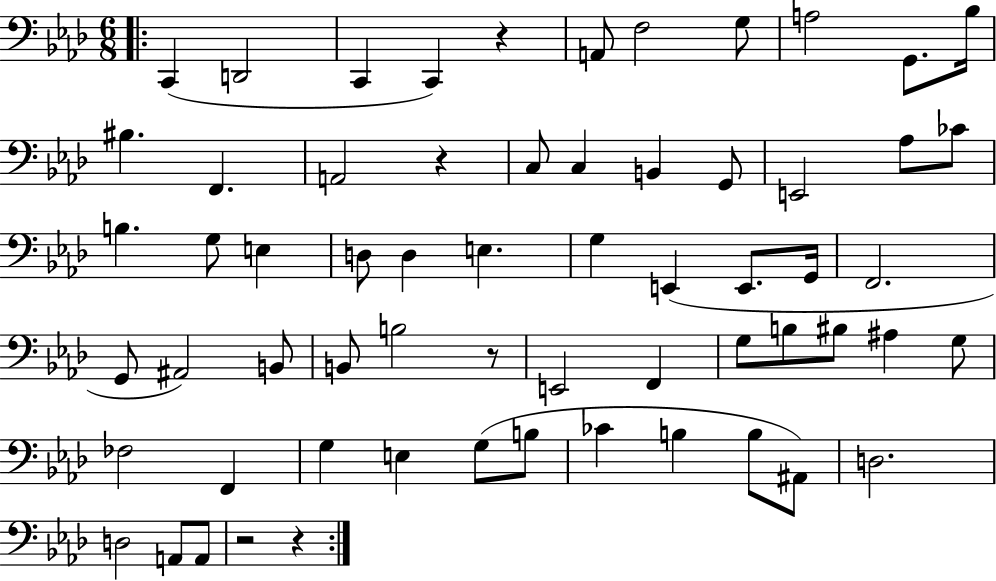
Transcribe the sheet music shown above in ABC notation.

X:1
T:
M:6/8
L:1/8
K:Ab clef=bass
|: (C,,2 =D,,4 | C,,2 C,,2) z2 | =A,, F,4 G, | =A,4 G,,3/2 B,/2 |
^B,3 F,,3 | =A,,4 z2 | C, C,2 =B,,2 G,, | =E,,4 A, _C |
=B,3 G, =E,2 | =D, =D,2 =E,3 | G,2 (=E,,2 =E,,3/2 G,,/2 | F,,6 |
G,, ^A,,4) =B,, | =B,, =B,4 z | =E,,4 F,,2 | G, =B, ^B, ^A,2 G, |
_F,4 =F,,2 | G,2 =E,2 (G, =B, | _C2 =B,2 =B, ^A,,) | =D,6 |
=D,4 =A,, =A,, | z4 z2 :|